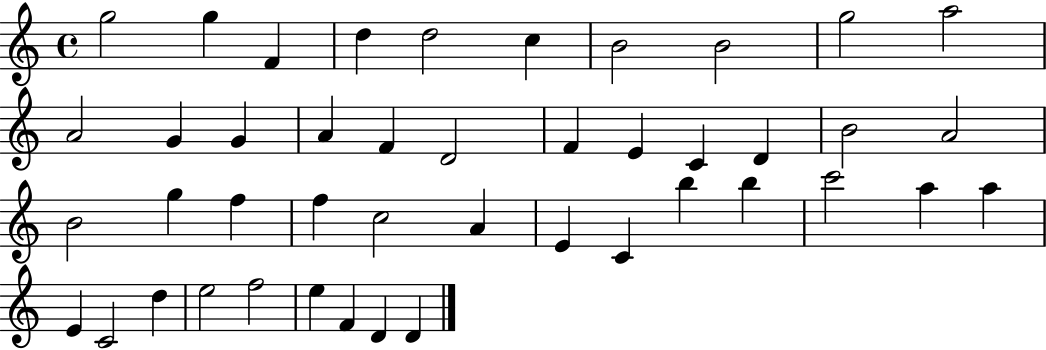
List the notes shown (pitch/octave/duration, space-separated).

G5/h G5/q F4/q D5/q D5/h C5/q B4/h B4/h G5/h A5/h A4/h G4/q G4/q A4/q F4/q D4/h F4/q E4/q C4/q D4/q B4/h A4/h B4/h G5/q F5/q F5/q C5/h A4/q E4/q C4/q B5/q B5/q C6/h A5/q A5/q E4/q C4/h D5/q E5/h F5/h E5/q F4/q D4/q D4/q